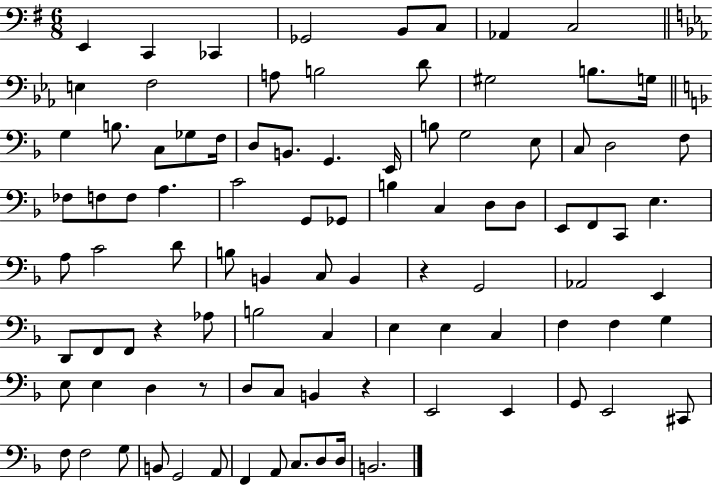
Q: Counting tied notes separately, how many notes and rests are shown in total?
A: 95